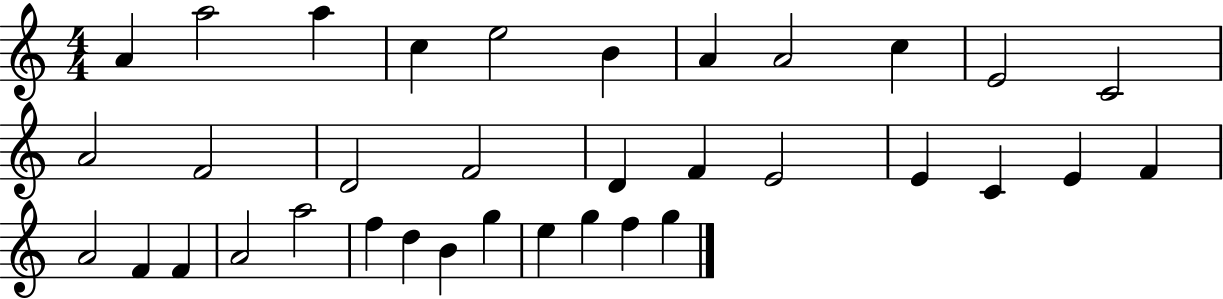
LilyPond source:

{
  \clef treble
  \numericTimeSignature
  \time 4/4
  \key c \major
  a'4 a''2 a''4 | c''4 e''2 b'4 | a'4 a'2 c''4 | e'2 c'2 | \break a'2 f'2 | d'2 f'2 | d'4 f'4 e'2 | e'4 c'4 e'4 f'4 | \break a'2 f'4 f'4 | a'2 a''2 | f''4 d''4 b'4 g''4 | e''4 g''4 f''4 g''4 | \break \bar "|."
}